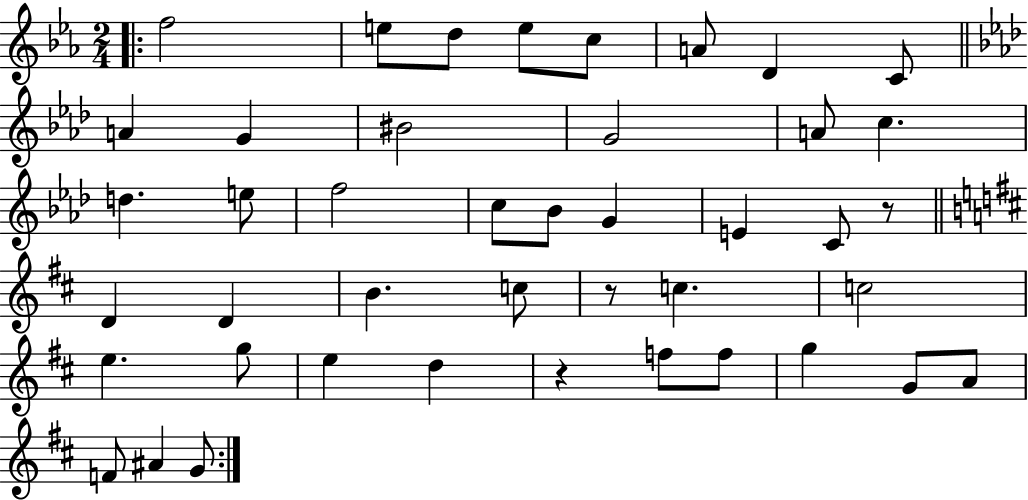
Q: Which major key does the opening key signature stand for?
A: Eb major